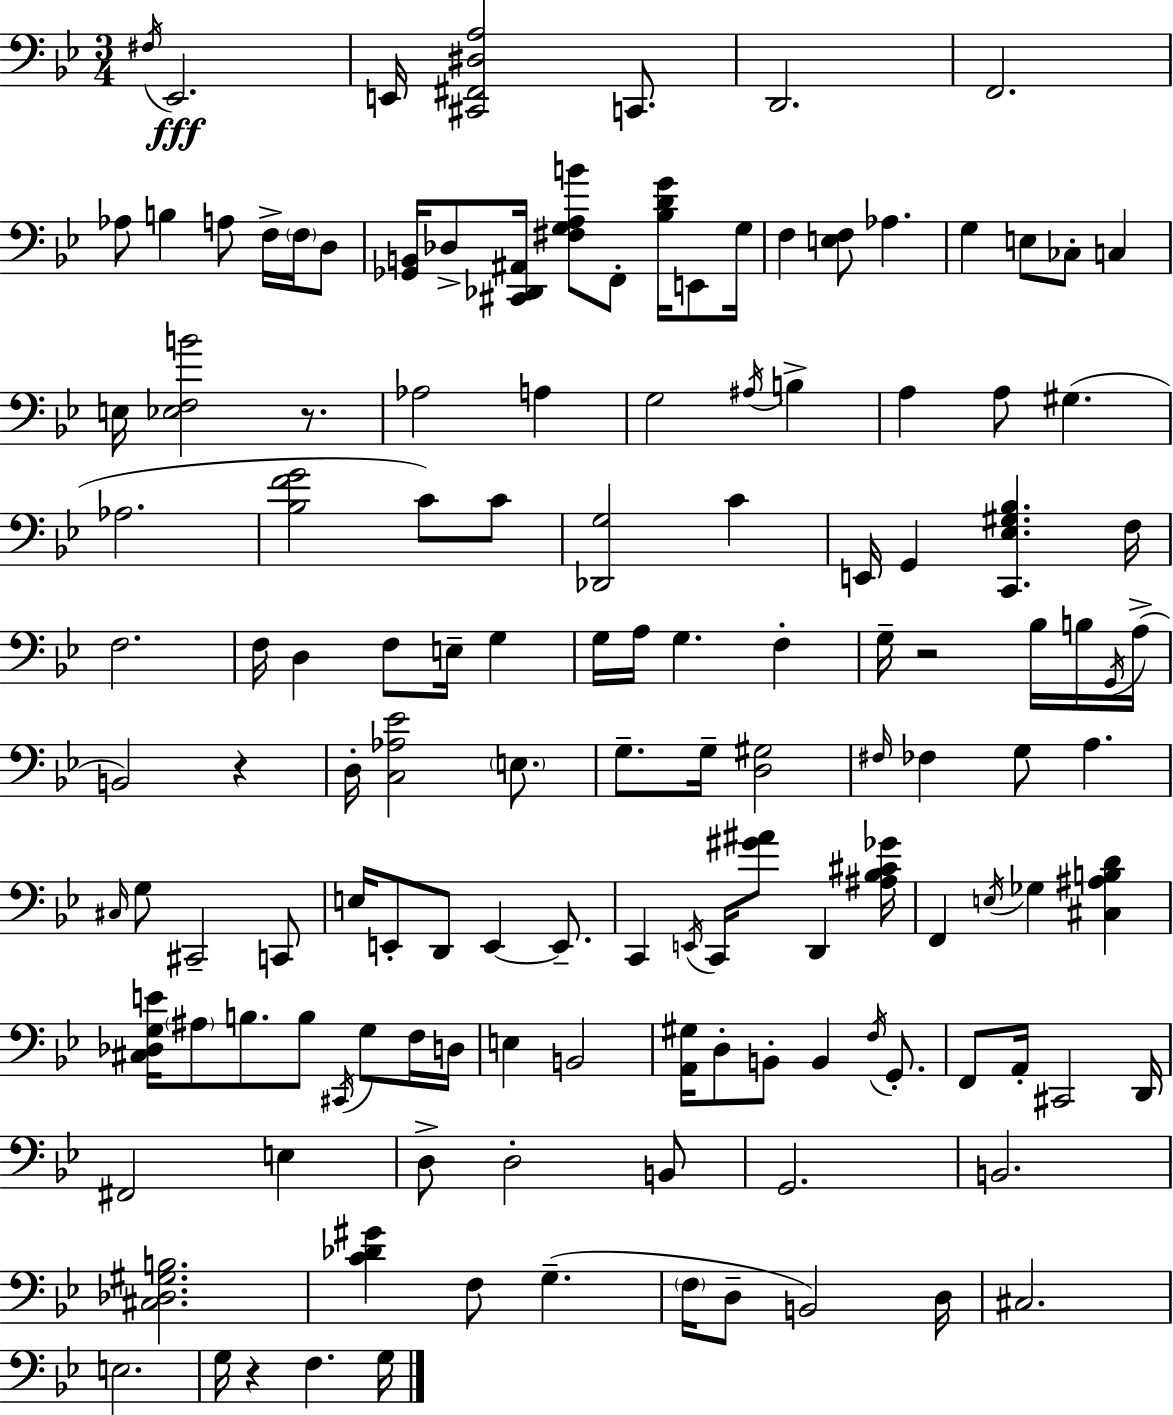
{F#3/s} Eb2/h. E2/s [C#2,F#2,D#3,A3]/h C2/e. D2/h. F2/h. Ab3/e B3/q A3/e F3/s F3/s D3/e [Gb2,B2]/s Db3/e [C#2,Db2,A#2]/s [F#3,G3,A3,B4]/e F2/e [Bb3,D4,G4]/s E2/e G3/s F3/q [E3,F3]/e Ab3/q. G3/q E3/e Cb3/e C3/q E3/s [Eb3,F3,B4]/h R/e. Ab3/h A3/q G3/h {A#3/s} B3/q A3/q A3/e G#3/q. Ab3/h. [Bb3,F4,G4]/h C4/e C4/e [Db2,G3]/h C4/q E2/s G2/q [C2,Eb3,G#3,Bb3]/q. F3/s F3/h. F3/s D3/q F3/e E3/s G3/q G3/s A3/s G3/q. F3/q G3/s R/h Bb3/s B3/s {G2/s} A3/s B2/h R/q D3/s [C3,Ab3,Eb4]/h E3/e. G3/e. G3/s [D3,G#3]/h {F#3/s} Fb3/q G3/e A3/q. {C#3/s} G3/e C#2/h C2/e E3/s E2/e D2/e E2/q E2/e. C2/q {E2/s} C2/s [G#4,A#4]/e D2/q [A#3,Bb3,C#4,Gb4]/s F2/q {E3/s} Gb3/q [C#3,A#3,B3,D4]/q [C#3,Db3,G3,E4]/s A#3/e B3/e. B3/e {C#2/s} G3/e F3/s D3/s E3/q B2/h [A2,G#3]/s D3/e B2/e B2/q {F3/s} G2/e. F2/e A2/s C#2/h D2/s F#2/h E3/q D3/e D3/h B2/e G2/h. B2/h. [C#3,Db3,G#3,B3]/h. [C4,Db4,G#4]/q F3/e G3/q. F3/s D3/e B2/h D3/s C#3/h. E3/h. G3/s R/q F3/q. G3/s